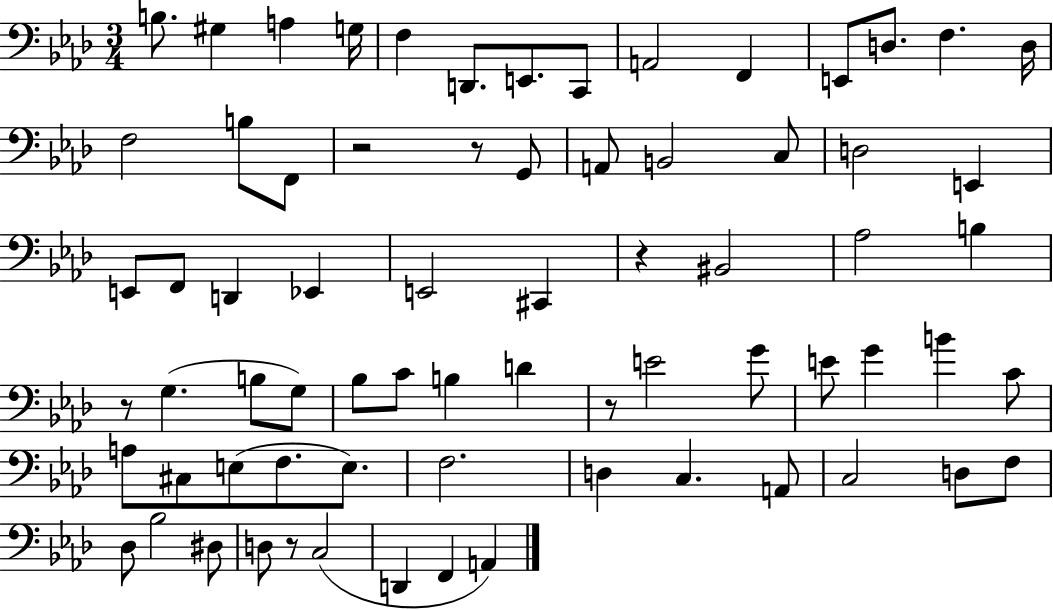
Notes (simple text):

B3/e. G#3/q A3/q G3/s F3/q D2/e. E2/e. C2/e A2/h F2/q E2/e D3/e. F3/q. D3/s F3/h B3/e F2/e R/h R/e G2/e A2/e B2/h C3/e D3/h E2/q E2/e F2/e D2/q Eb2/q E2/h C#2/q R/q B#2/h Ab3/h B3/q R/e G3/q. B3/e G3/e Bb3/e C4/e B3/q D4/q R/e E4/h G4/e E4/e G4/q B4/q C4/e A3/e C#3/e E3/e F3/e. E3/e. F3/h. D3/q C3/q. A2/e C3/h D3/e F3/e Db3/e Bb3/h D#3/e D3/e R/e C3/h D2/q F2/q A2/q